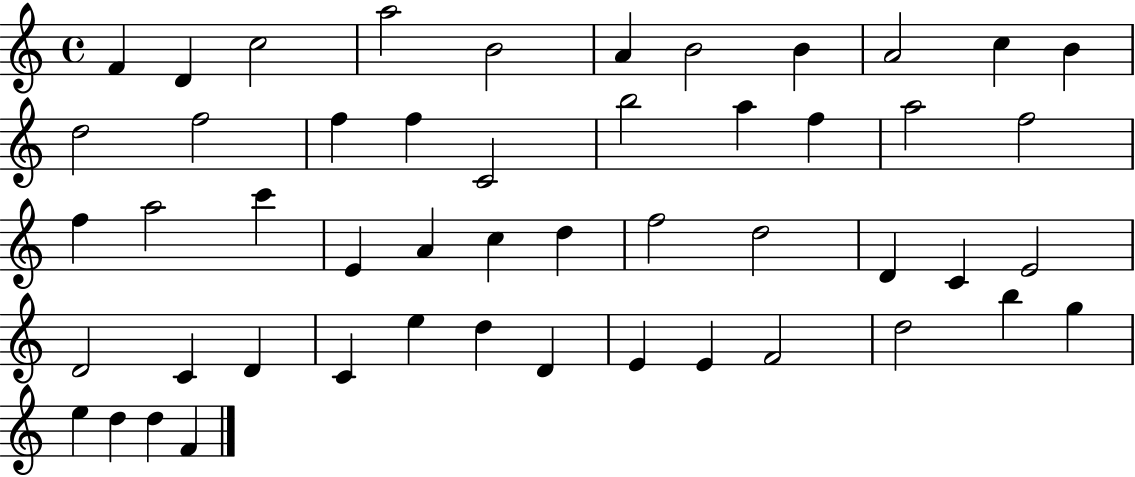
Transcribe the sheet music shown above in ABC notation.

X:1
T:
M:C
L:1/8
K:C
F2 D2 c4 | a4 B4 | A2 B4 B2 | A4 c2 B2 |
d4 f4 | f2 f2 C4 | b4 a2 f2 | a4 f4 |
f2 a4 c'2 | E2 A2 c2 d2 | f4 d4 | D2 C2 E4 |
D4 C2 D2 | C2 e2 d2 D2 | E2 E2 F4 | d4 b2 g2 |
e2 d2 d2 F2 |]